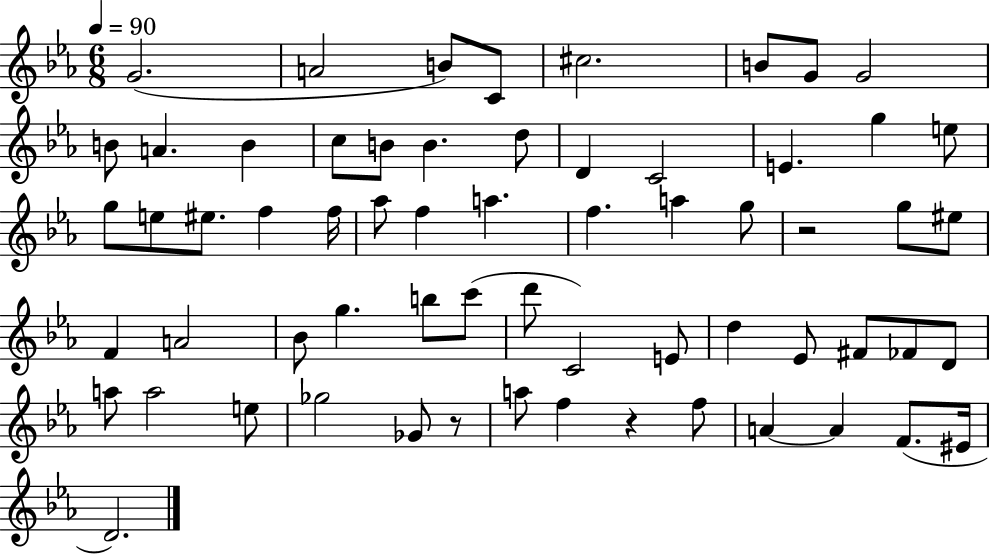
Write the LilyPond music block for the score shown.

{
  \clef treble
  \numericTimeSignature
  \time 6/8
  \key ees \major
  \tempo 4 = 90
  g'2.( | a'2 b'8) c'8 | cis''2. | b'8 g'8 g'2 | \break b'8 a'4. b'4 | c''8 b'8 b'4. d''8 | d'4 c'2 | e'4. g''4 e''8 | \break g''8 e''8 eis''8. f''4 f''16 | aes''8 f''4 a''4. | f''4. a''4 g''8 | r2 g''8 eis''8 | \break f'4 a'2 | bes'8 g''4. b''8 c'''8( | d'''8 c'2) e'8 | d''4 ees'8 fis'8 fes'8 d'8 | \break a''8 a''2 e''8 | ges''2 ges'8 r8 | a''8 f''4 r4 f''8 | a'4~ a'4 f'8.( eis'16 | \break d'2.) | \bar "|."
}